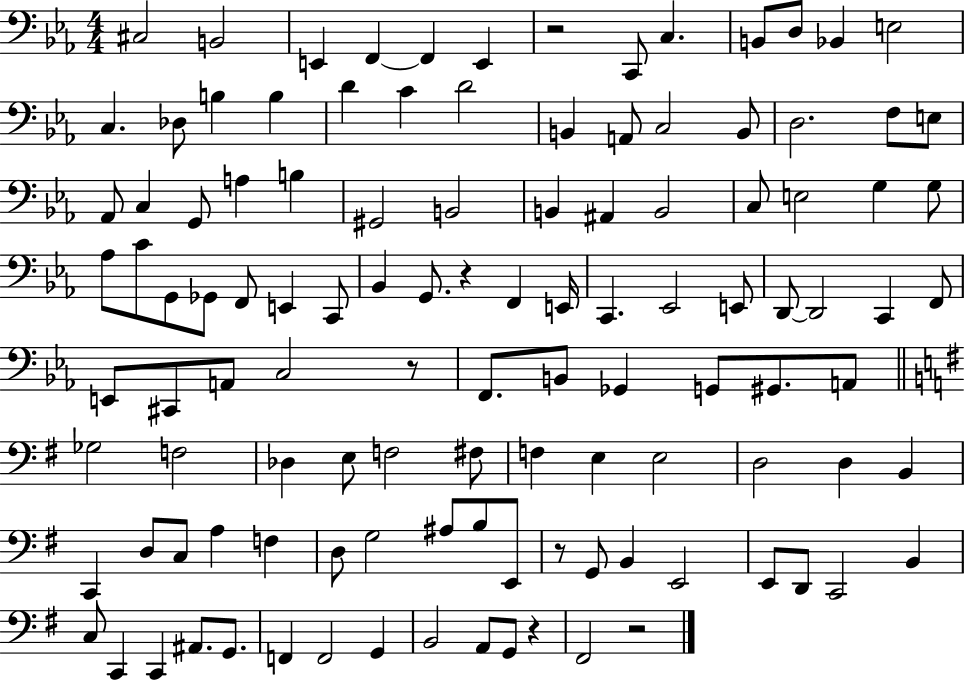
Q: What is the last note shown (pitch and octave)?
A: F#2